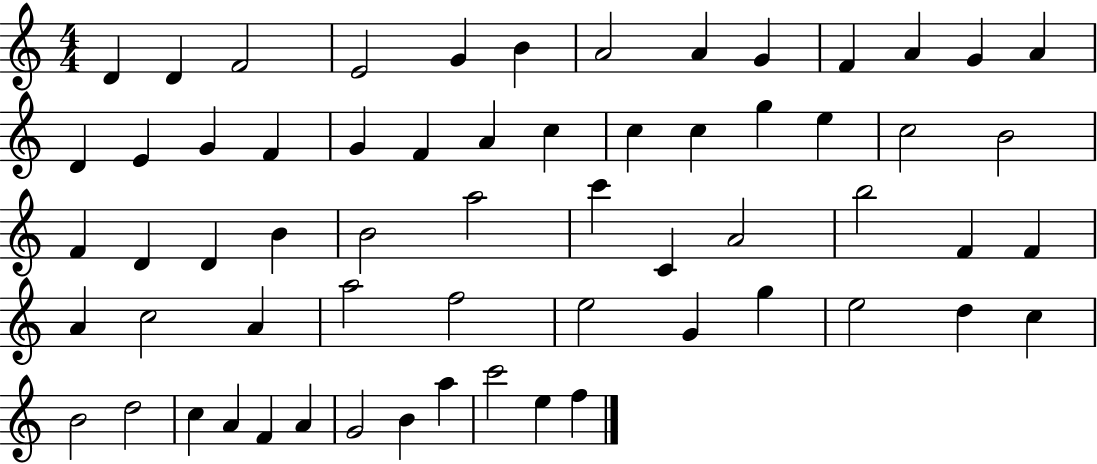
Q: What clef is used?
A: treble